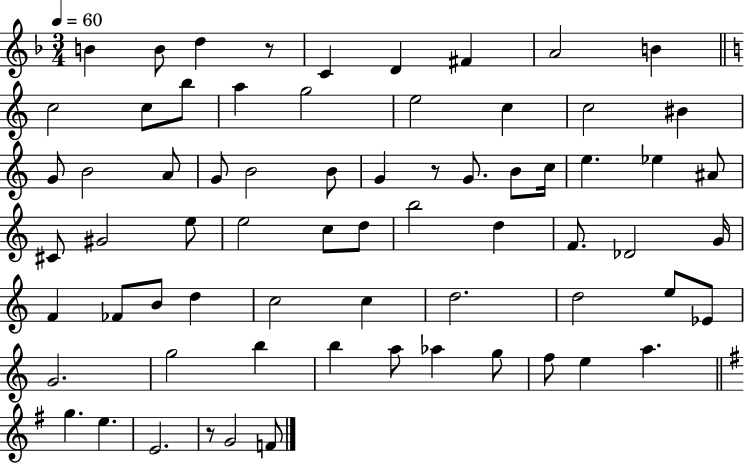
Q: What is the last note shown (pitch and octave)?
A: F4